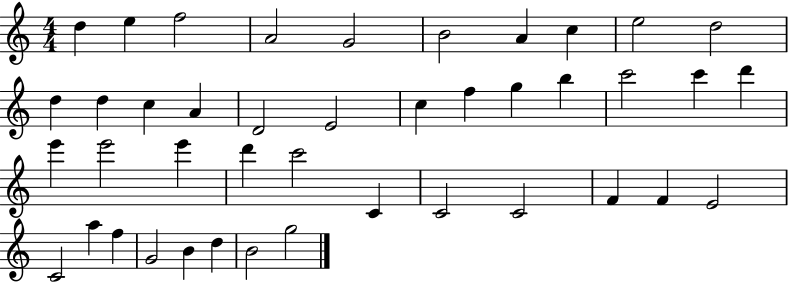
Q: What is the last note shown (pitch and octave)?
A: G5